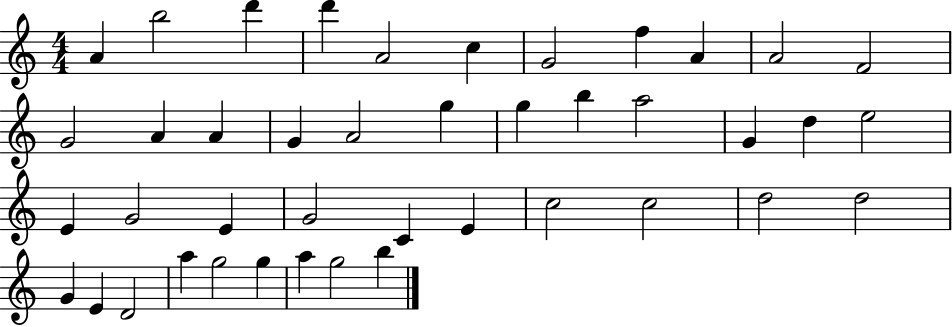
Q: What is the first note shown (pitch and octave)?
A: A4